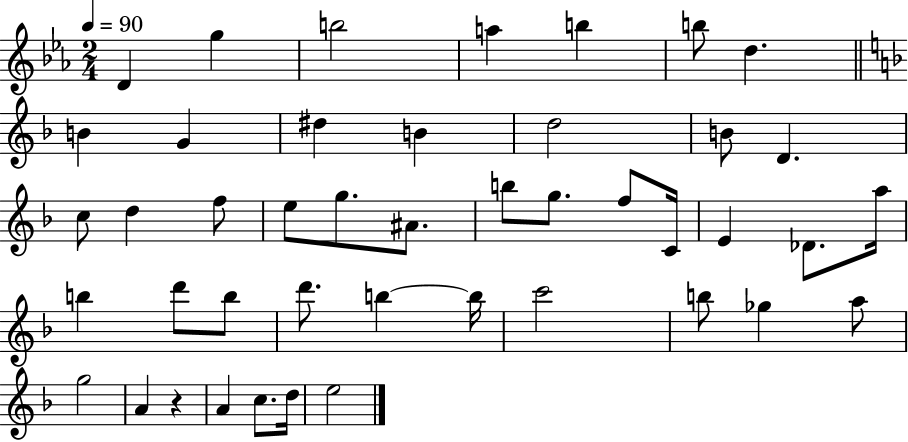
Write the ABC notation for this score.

X:1
T:
M:2/4
L:1/8
Q:1/4=90
K:Eb
D2 g2 | =b4 | =a2 =b2 | =b d3 ||
K:Dm
=B2 G2 | ^d2 =B2 | d4 | =B D3 |
c d2 f | e g3/2 ^A3/2 | =b g3/2 f C/2 | E2 _D3/2 a/2 |
=b2 d' =b | d'3/2 =b2- =b/2 | c'4 | =b _g2 a |
g4 | A2 z2 | A2 c3/2 d/2 | e4 |]